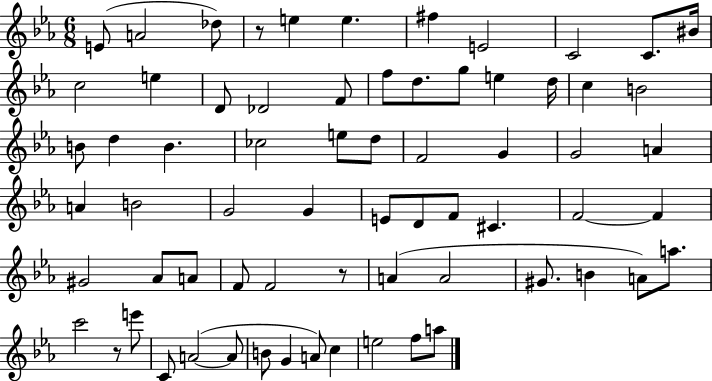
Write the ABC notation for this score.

X:1
T:
M:6/8
L:1/8
K:Eb
(=E =A4 _d) | z =e2 =e3 | ^f2 =E4 | C4 C3/2 ^B/2 |
c4 =e2 | D _D4 F | f d3/2 g =e2 d/2 | c2 =B4 |
=B d2 =B3 | _c4 =e d | F4 G2 | G4 =A2 |
=A2 =B4 | G4 G2 | =E D F ^C3 | F4- F2 |
^G4 A =A | F F4 z | (=A2 =A4 | ^G3/2 =B2 =A) =a3/2 |
c'4 z =e' | C (=A4- =A | =B G2 =A) c2 | =e4 f =a |]